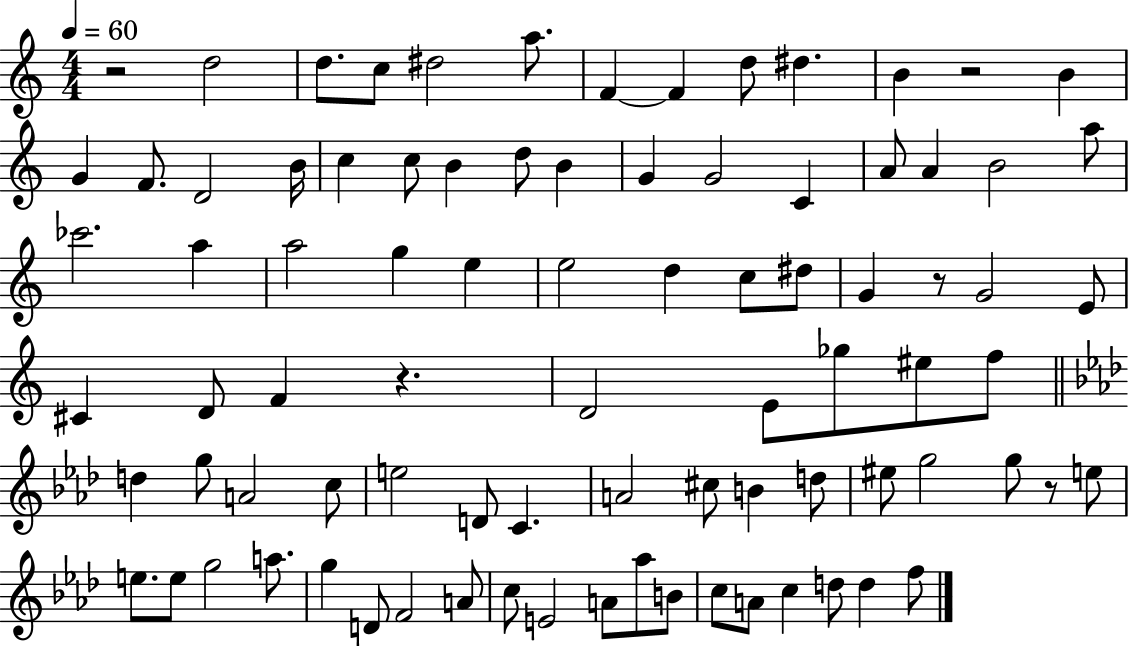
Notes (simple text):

R/h D5/h D5/e. C5/e D#5/h A5/e. F4/q F4/q D5/e D#5/q. B4/q R/h B4/q G4/q F4/e. D4/h B4/s C5/q C5/e B4/q D5/e B4/q G4/q G4/h C4/q A4/e A4/q B4/h A5/e Cb6/h. A5/q A5/h G5/q E5/q E5/h D5/q C5/e D#5/e G4/q R/e G4/h E4/e C#4/q D4/e F4/q R/q. D4/h E4/e Gb5/e E#5/e F5/e D5/q G5/e A4/h C5/e E5/h D4/e C4/q. A4/h C#5/e B4/q D5/e E#5/e G5/h G5/e R/e E5/e E5/e. E5/e G5/h A5/e. G5/q D4/e F4/h A4/e C5/e E4/h A4/e Ab5/e B4/e C5/e A4/e C5/q D5/e D5/q F5/e